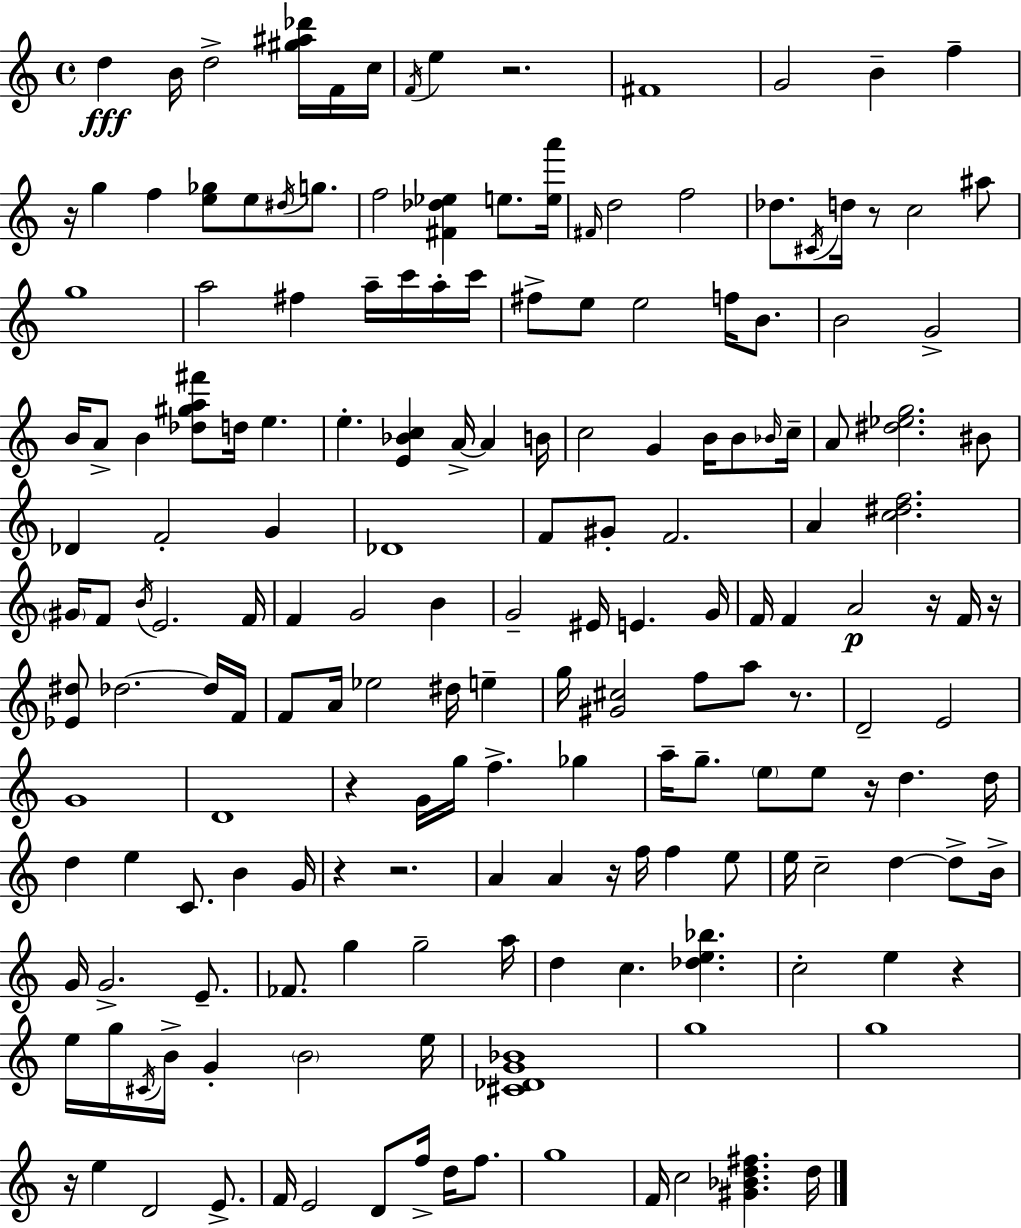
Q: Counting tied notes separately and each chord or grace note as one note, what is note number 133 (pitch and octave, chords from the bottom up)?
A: G4